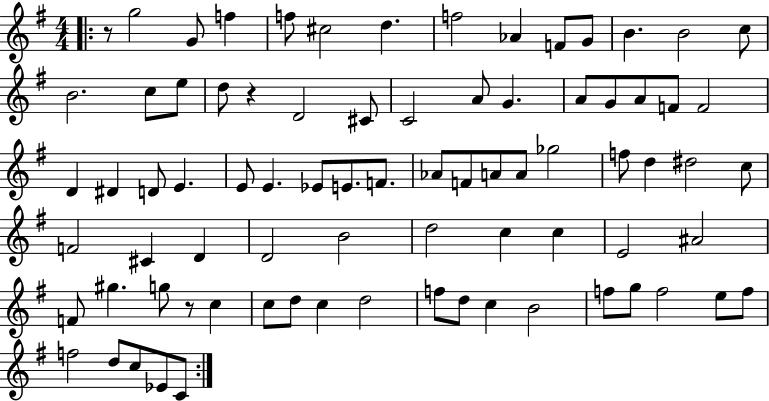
{
  \clef treble
  \numericTimeSignature
  \time 4/4
  \key g \major
  \repeat volta 2 { \bar ".|:" r8 g''2 g'8 f''4 | f''8 cis''2 d''4. | f''2 aes'4 f'8 g'8 | b'4. b'2 c''8 | \break b'2. c''8 e''8 | d''8 r4 d'2 cis'8 | c'2 a'8 g'4. | a'8 g'8 a'8 f'8 f'2 | \break d'4 dis'4 d'8 e'4. | e'8 e'4. ees'8 e'8. f'8. | aes'8 f'8 a'8 a'8 ges''2 | f''8 d''4 dis''2 c''8 | \break f'2 cis'4 d'4 | d'2 b'2 | d''2 c''4 c''4 | e'2 ais'2 | \break f'8 gis''4. g''8 r8 c''4 | c''8 d''8 c''4 d''2 | f''8 d''8 c''4 b'2 | f''8 g''8 f''2 e''8 f''8 | \break f''2 d''8 c''8 ees'8 c'8 | }
}